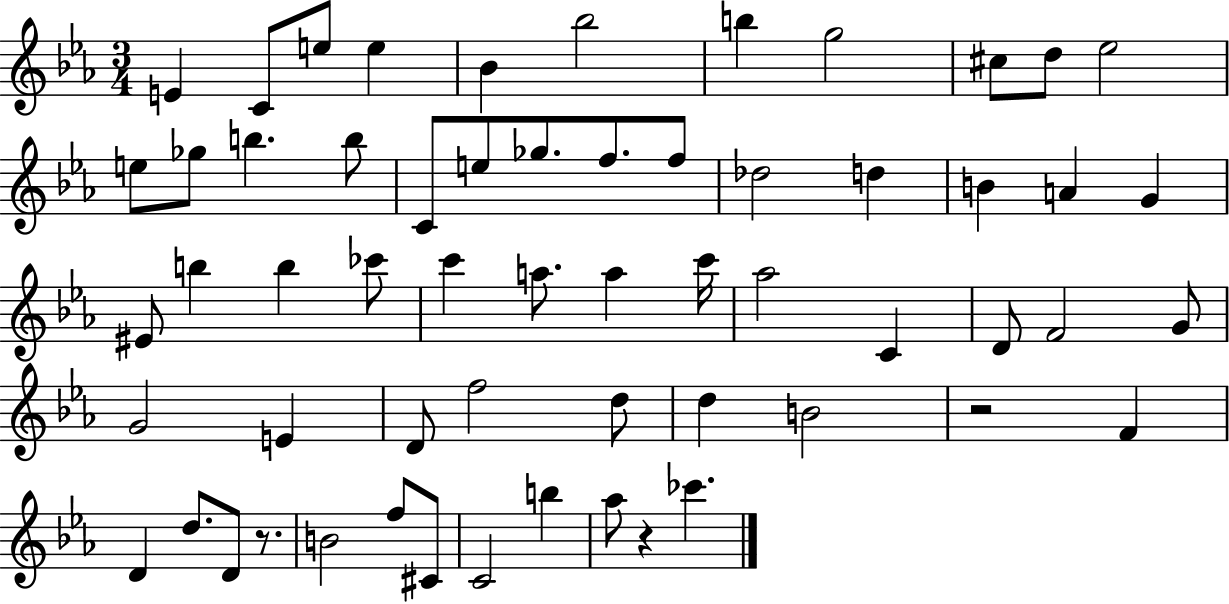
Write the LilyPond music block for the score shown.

{
  \clef treble
  \numericTimeSignature
  \time 3/4
  \key ees \major
  e'4 c'8 e''8 e''4 | bes'4 bes''2 | b''4 g''2 | cis''8 d''8 ees''2 | \break e''8 ges''8 b''4. b''8 | c'8 e''8 ges''8. f''8. f''8 | des''2 d''4 | b'4 a'4 g'4 | \break eis'8 b''4 b''4 ces'''8 | c'''4 a''8. a''4 c'''16 | aes''2 c'4 | d'8 f'2 g'8 | \break g'2 e'4 | d'8 f''2 d''8 | d''4 b'2 | r2 f'4 | \break d'4 d''8. d'8 r8. | b'2 f''8 cis'8 | c'2 b''4 | aes''8 r4 ces'''4. | \break \bar "|."
}